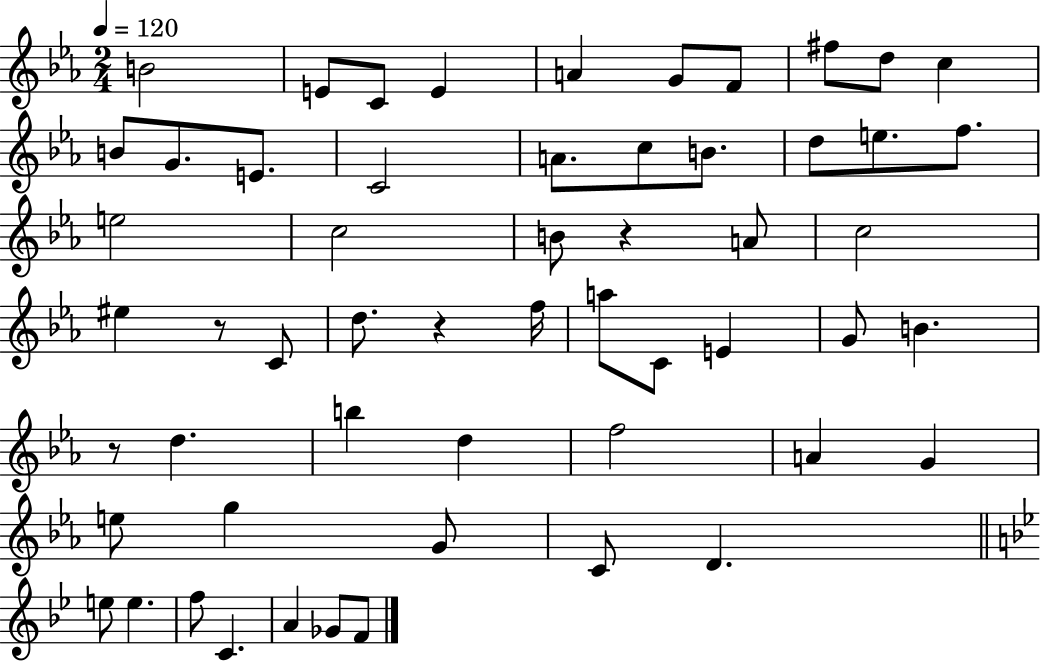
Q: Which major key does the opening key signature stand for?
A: Eb major